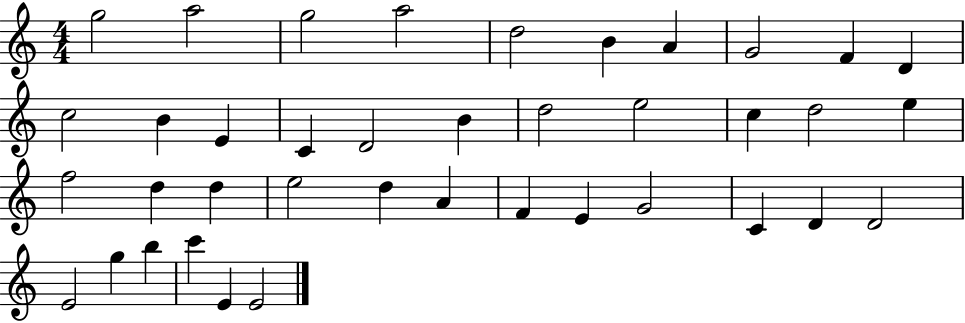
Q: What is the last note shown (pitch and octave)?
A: E4